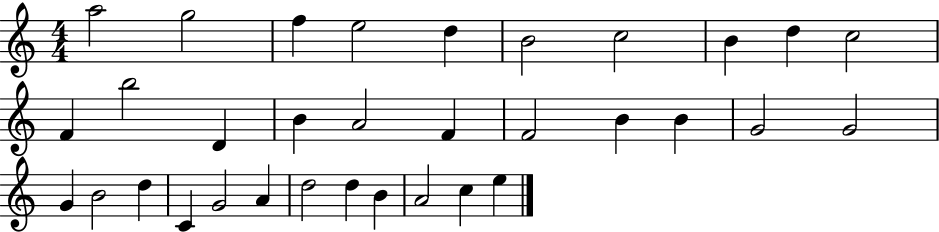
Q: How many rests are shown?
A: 0